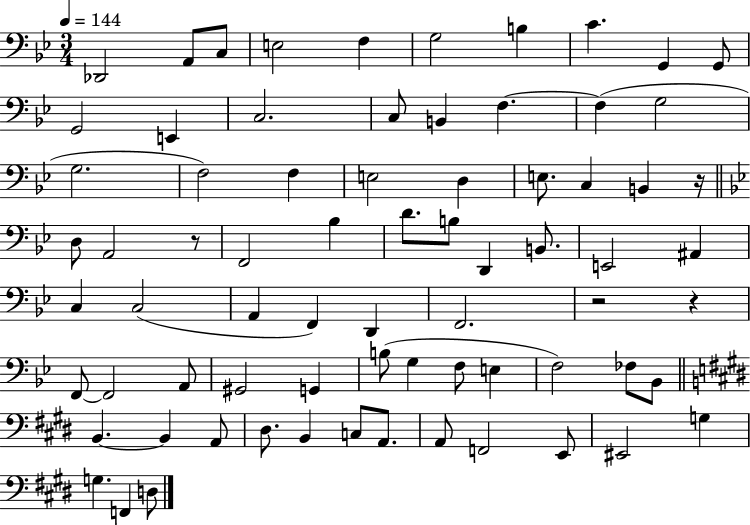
X:1
T:
M:3/4
L:1/8
Q:1/4=144
K:Bb clef=bass
_D,,4 A,, C, | =E,4 F,2 | G,4 =B,2 | C3 G,,2 G,, |
G,,4 =E,,2 | C,6 | C, =B,,2 F,3- | (F,2 G,4 |
G,6 | F,4) F,2 | =E,4 D,2 | =E,3/2 C,2 =B,,2 z/2 ||
K:Gm clef=bass
D, A,,4 z | F,,4 B,2 | D3/2 =B, D,,2 =B,,3/2 | =E,,4 ^A,,2 |
C,2 (C,4 | A,,2 F,,2) D,,2 | F,,6 | z4 z2 |
F,,- F,,4 A,, | ^G,,4 =G,,2 | (=B, G,2 F, =E,2 | F,4) _F, B,, ||
K:E clef=bass
B,,3- B,,2 A,, | D,3/2 B,,2 =C, A,,3/2 | A,, =F,,4 E,, | ^E,,4 =G,2 |
=G,3 =F,,2 =D, |]